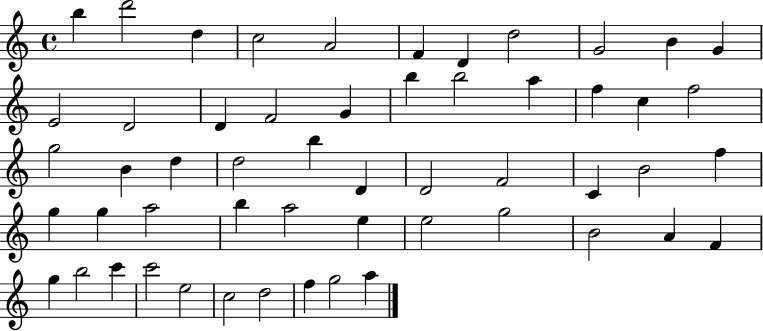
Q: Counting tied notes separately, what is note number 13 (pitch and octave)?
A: D4